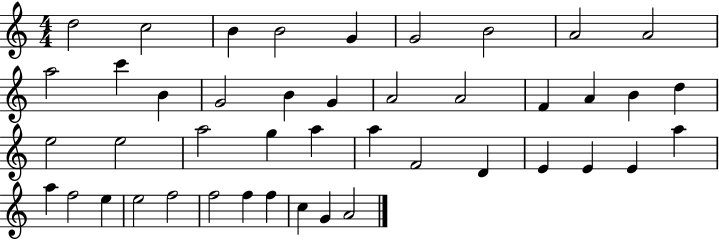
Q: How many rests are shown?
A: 0